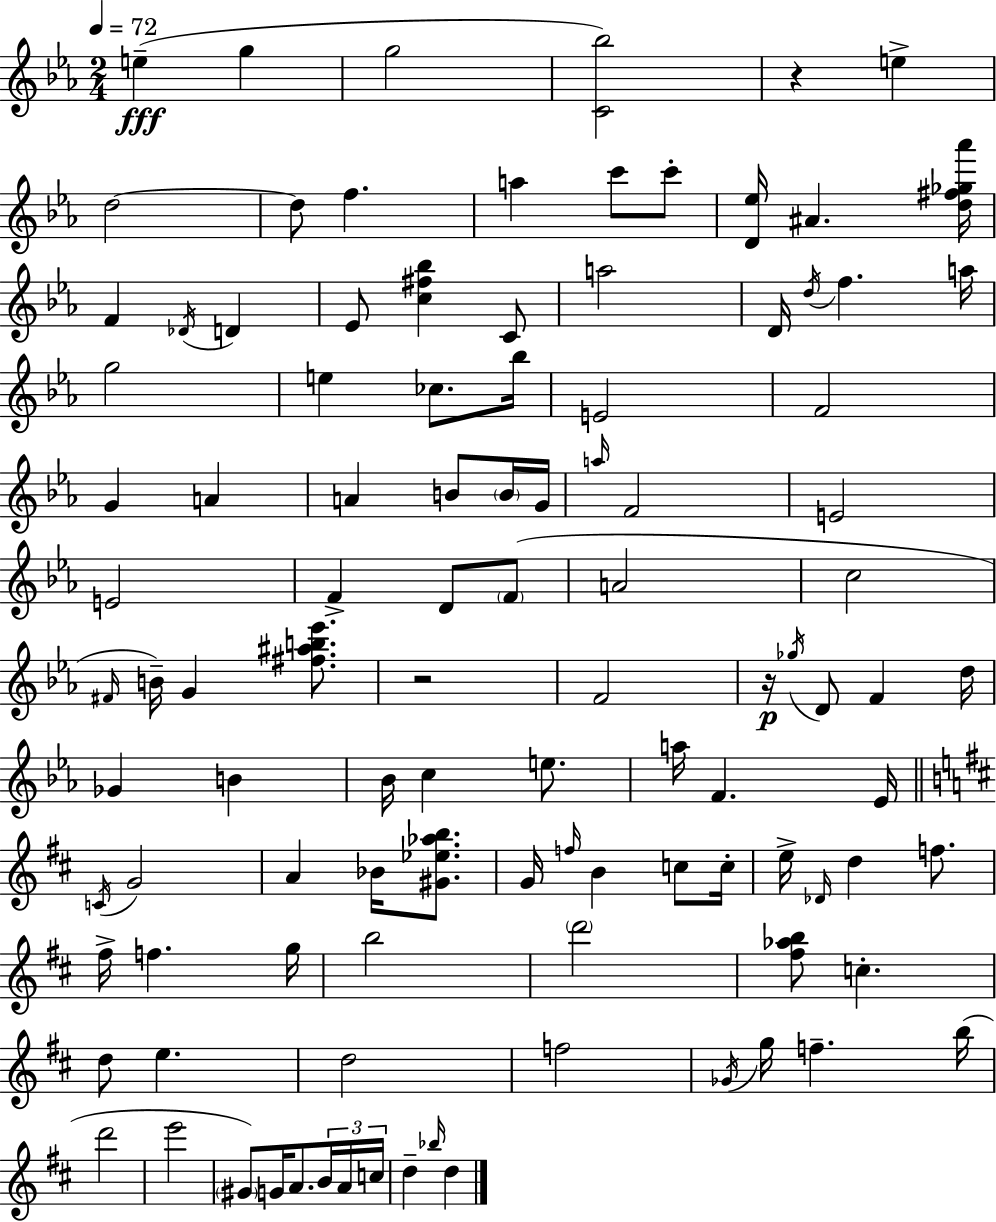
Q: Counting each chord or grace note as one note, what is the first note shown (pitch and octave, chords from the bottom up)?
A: E5